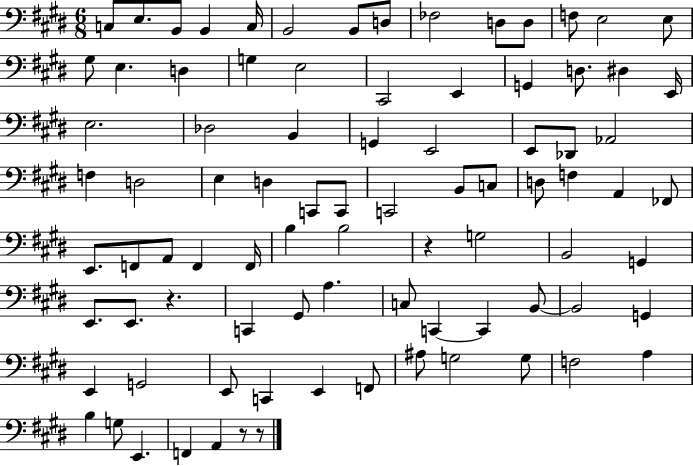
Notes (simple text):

C3/e E3/e. B2/e B2/q C3/s B2/h B2/e D3/e Fb3/h D3/e D3/e F3/e E3/h E3/e G#3/e E3/q. D3/q G3/q E3/h C#2/h E2/q G2/q D3/e. D#3/q E2/s E3/h. Db3/h B2/q G2/q E2/h E2/e Db2/e Ab2/h F3/q D3/h E3/q D3/q C2/e C2/e C2/h B2/e C3/e D3/e F3/q A2/q Fb2/e E2/e. F2/e A2/e F2/q F2/s B3/q B3/h R/q G3/h B2/h G2/q E2/e. E2/e. R/q. C2/q G#2/e A3/q. C3/e C2/q C2/q B2/e B2/h G2/q E2/q G2/h E2/e C2/q E2/q F2/e A#3/e G3/h G3/e F3/h A3/q B3/q G3/e E2/q. F2/q A2/q R/e R/e